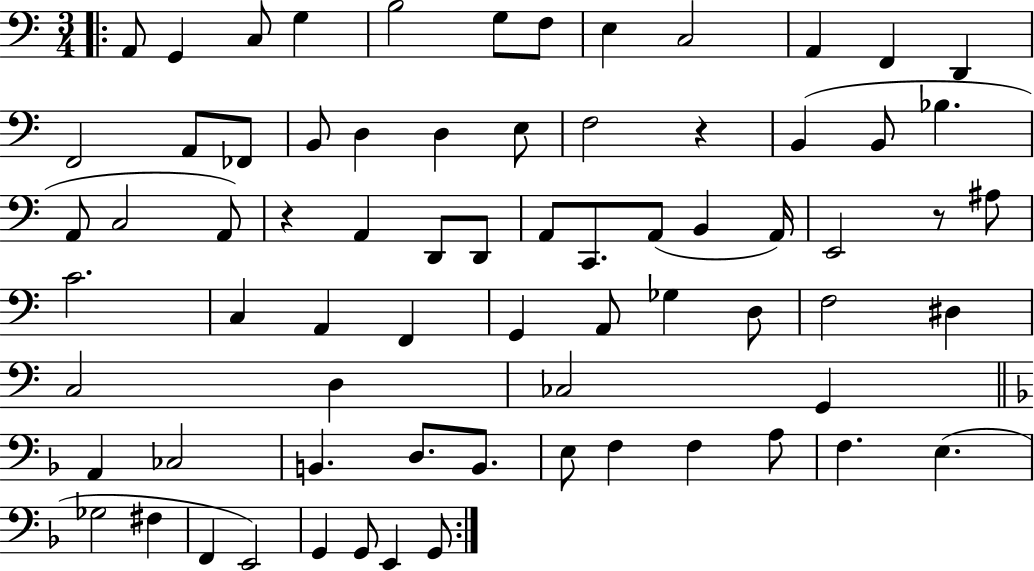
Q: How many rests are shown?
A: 3